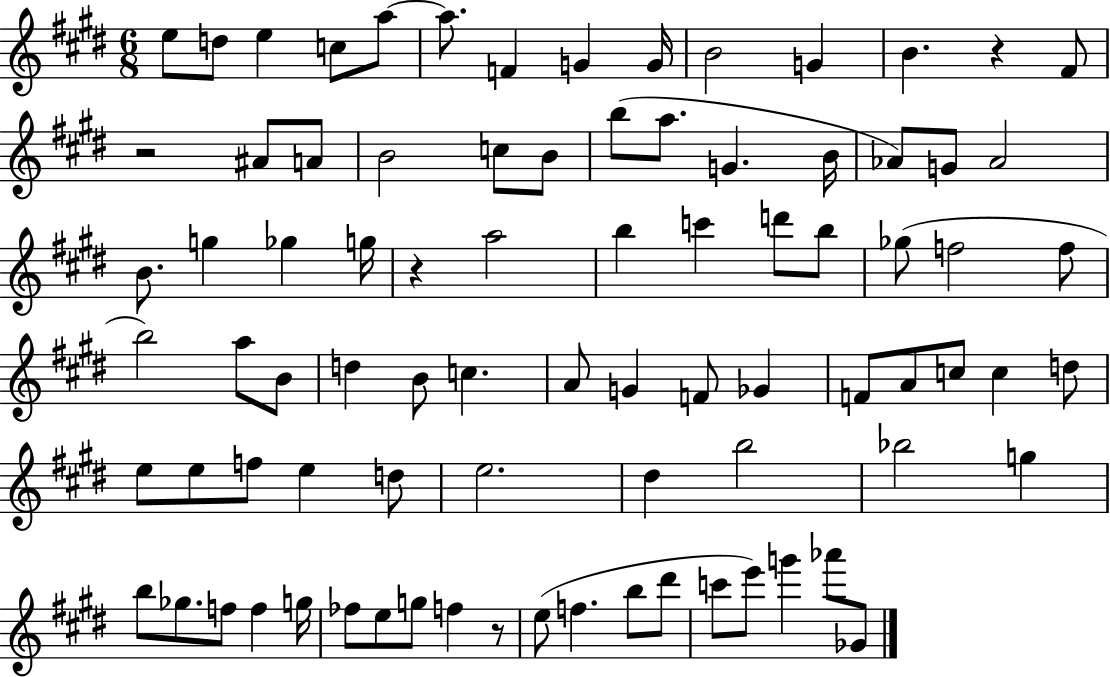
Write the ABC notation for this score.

X:1
T:
M:6/8
L:1/8
K:E
e =d e2 =c a- | a3/2 =F2 =G2 =G/2 | B4 =G2 | B3 z2 F |
z4 ^A =A | B4 =c B | (b a3/2 =G3 B/2 | _A) =G _A4 |
B3/2 =g2 _g2 =g/2 | z2 a4 | b2 =c'2 =d' b | (_g =f4 =f |
b4) a B | =d2 B =c3 | A =G2 =F _G2 | =F A =c =c2 =d |
e e =f e2 =d | e6 | d2 b4 | _b4 =g2 |
b _g3/2 =f =f2 =g/2 | _f e =g =f2 z | (e =f3 b d' | =c' e') =g'2 _a' _G |]